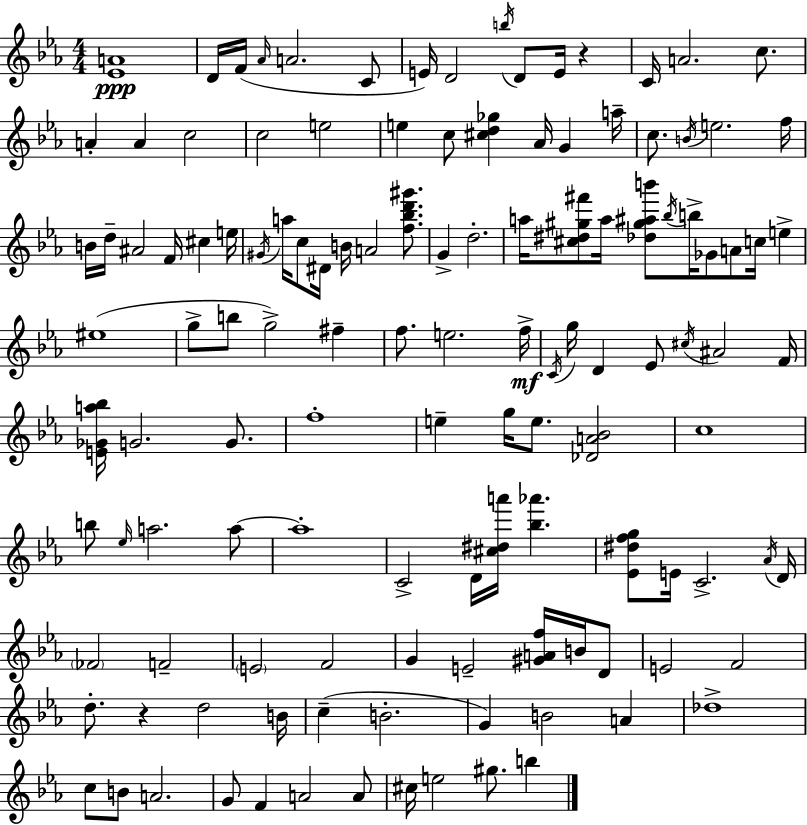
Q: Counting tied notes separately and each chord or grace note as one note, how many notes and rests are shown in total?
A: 125